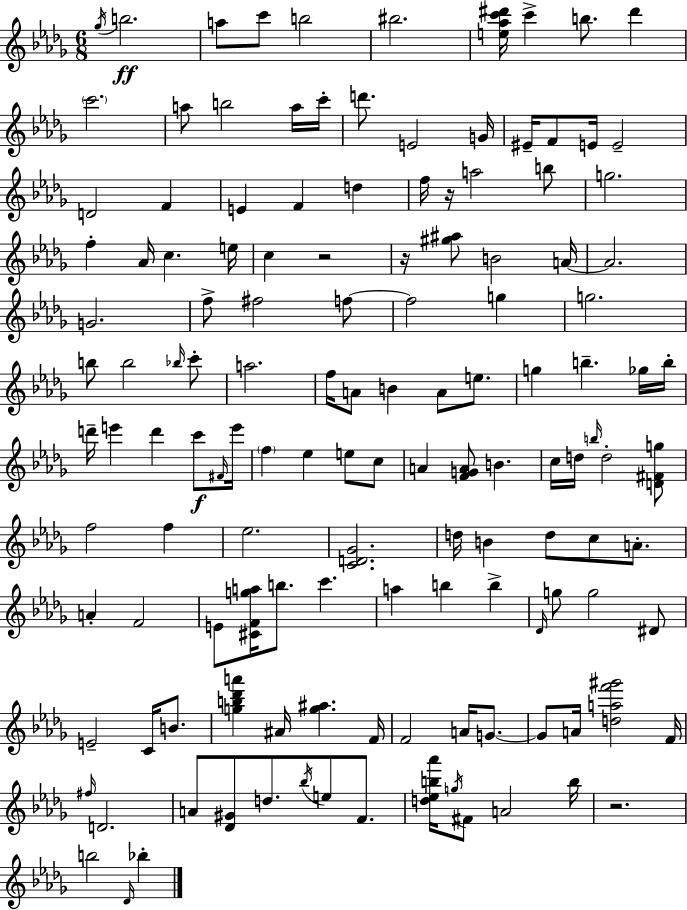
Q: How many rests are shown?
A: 4